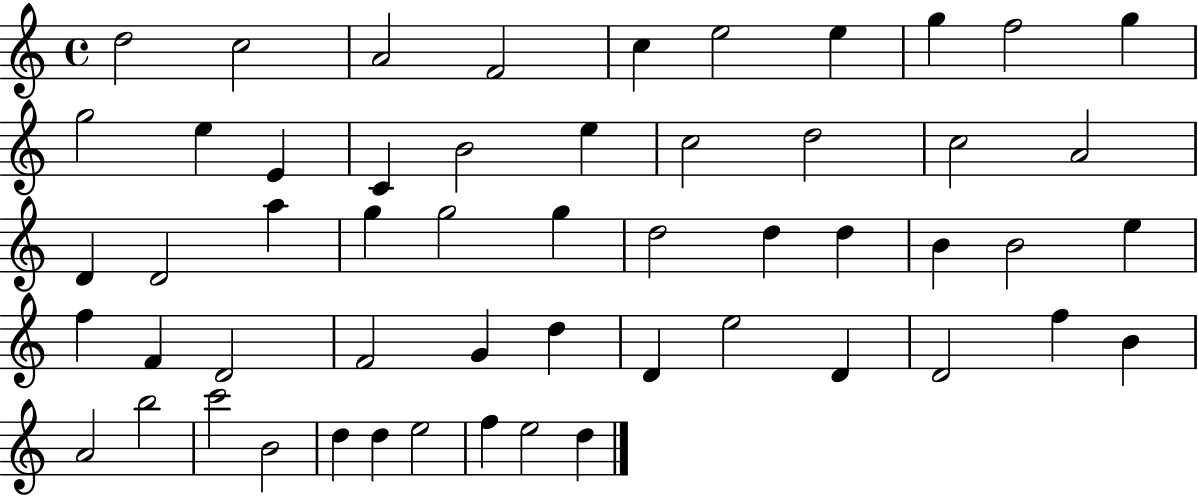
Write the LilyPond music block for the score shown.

{
  \clef treble
  \time 4/4
  \defaultTimeSignature
  \key c \major
  d''2 c''2 | a'2 f'2 | c''4 e''2 e''4 | g''4 f''2 g''4 | \break g''2 e''4 e'4 | c'4 b'2 e''4 | c''2 d''2 | c''2 a'2 | \break d'4 d'2 a''4 | g''4 g''2 g''4 | d''2 d''4 d''4 | b'4 b'2 e''4 | \break f''4 f'4 d'2 | f'2 g'4 d''4 | d'4 e''2 d'4 | d'2 f''4 b'4 | \break a'2 b''2 | c'''2 b'2 | d''4 d''4 e''2 | f''4 e''2 d''4 | \break \bar "|."
}